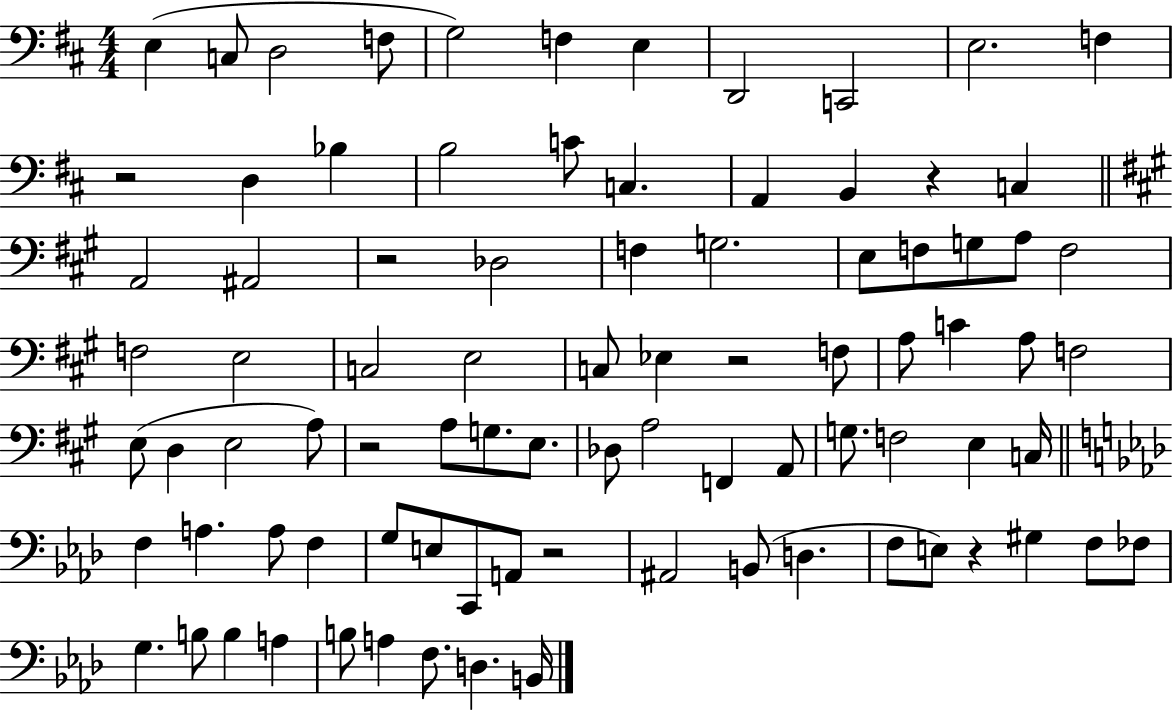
X:1
T:
M:4/4
L:1/8
K:D clef=bass
(E,2 =C, D,4 =F, | G,4) =F,2 E,2 | D,,4 =C,,4 | E,6 =F,2 |
z4 D,2 _B,2 | B,4 =C =C,3 | A,,2 B,,2 z2 =C,2 ||
K:A clef=bass
A,,4 ^A,,4 | z4 _D,4 | =F,2 =G,6 | E, =F, =G, A, =F,4 |
=F,4 E,4 | =C,4 E,4 | =C, _E,2 z4 =F, | A, =C2 A, =F,4 |
(E, D,2 E,4 A,) | z4 A, =G,3/2 E,3/2 | _D, A,4 =F,,2 A,, | =G,3/2 =F,4 E,2 =C,/2 ||
K:Ab clef=bass
F,2 =A,3 =A, F,2 | G, =E, C,, =A,, z4 | ^A,,4 (=B,, =D,3 | F, =E,) z2 ^G,2 F, _F, |
G,3 =B, =B,2 =A,2 | =B, =A,2 F,3/2 =D,3 =B,,/2 |]